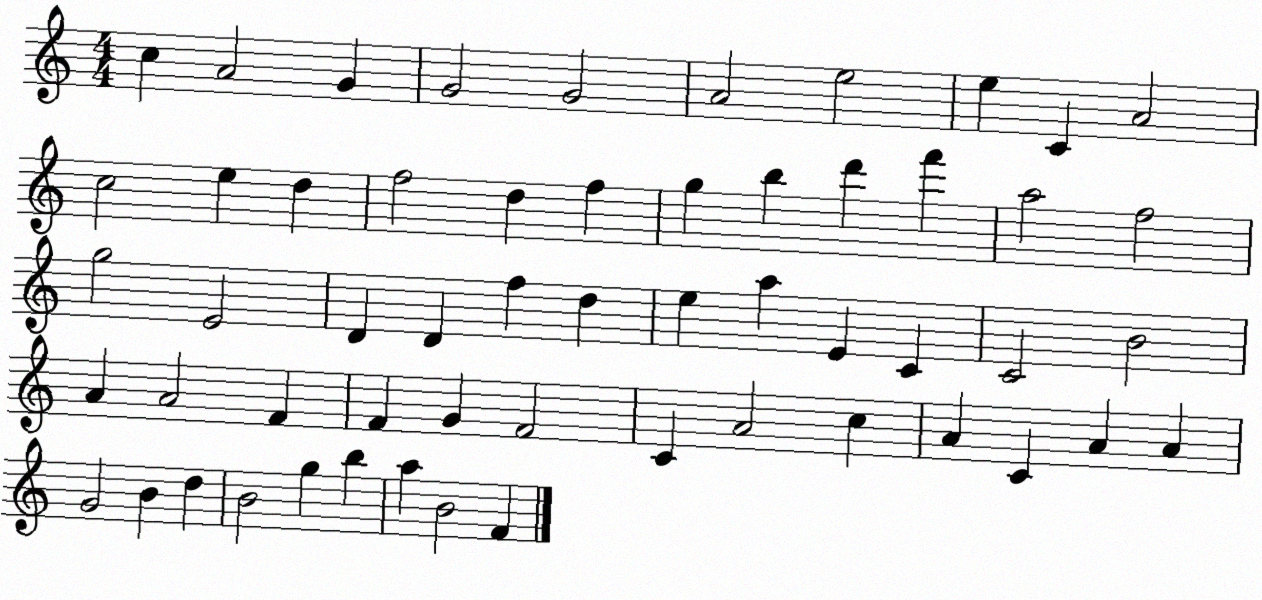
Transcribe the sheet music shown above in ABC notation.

X:1
T:
M:4/4
L:1/8
K:C
c2 A4 G2 | G4 G4 | A4 e4 | e2 C2 A4 |
c4 e2 d2 | f4 d2 f2 | g2 b2 d'2 f'2 | a4 f4 |
g4 E4 | D2 D2 f2 d2 | e2 a2 E2 C2 | C4 B4 |
A2 A4 F2 | F2 G2 F4 | C2 A4 c2 | A2 C2 A2 A2 |
G4 B2 d2 | B4 g2 b2 | a2 B4 F2 |]